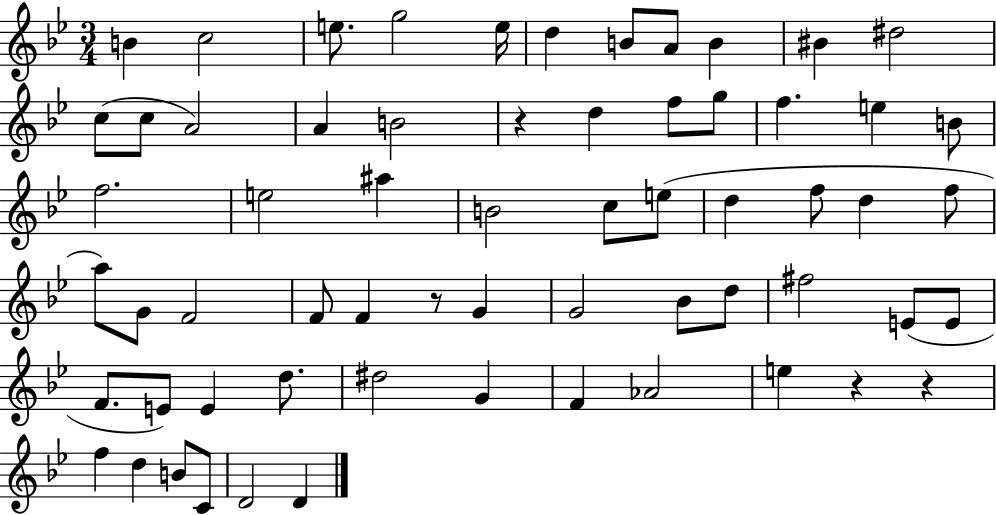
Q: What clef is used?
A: treble